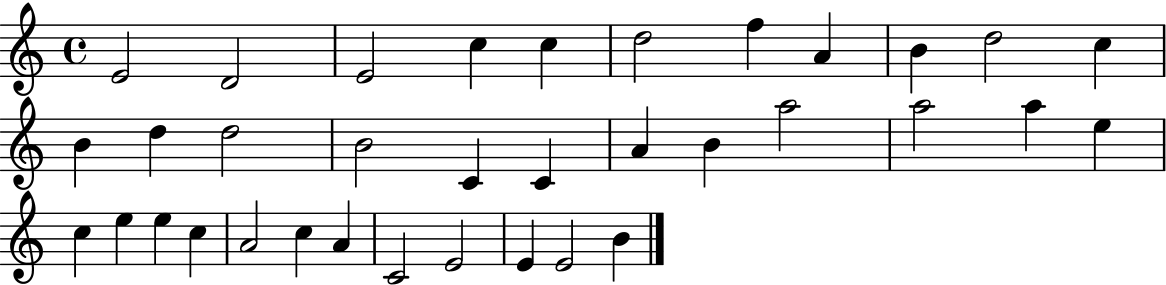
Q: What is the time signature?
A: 4/4